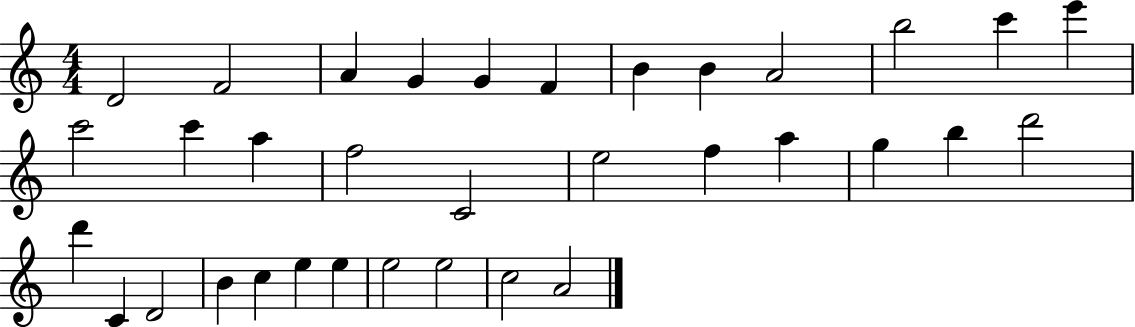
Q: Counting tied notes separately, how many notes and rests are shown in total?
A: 34